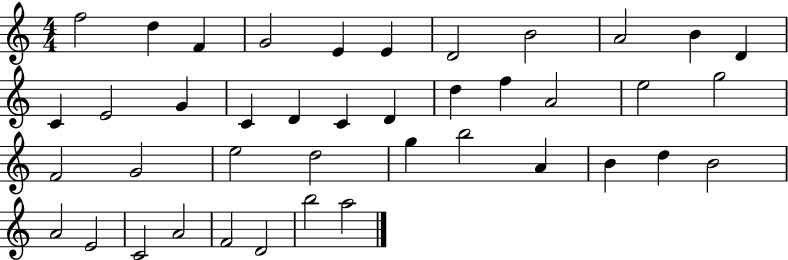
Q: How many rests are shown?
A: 0